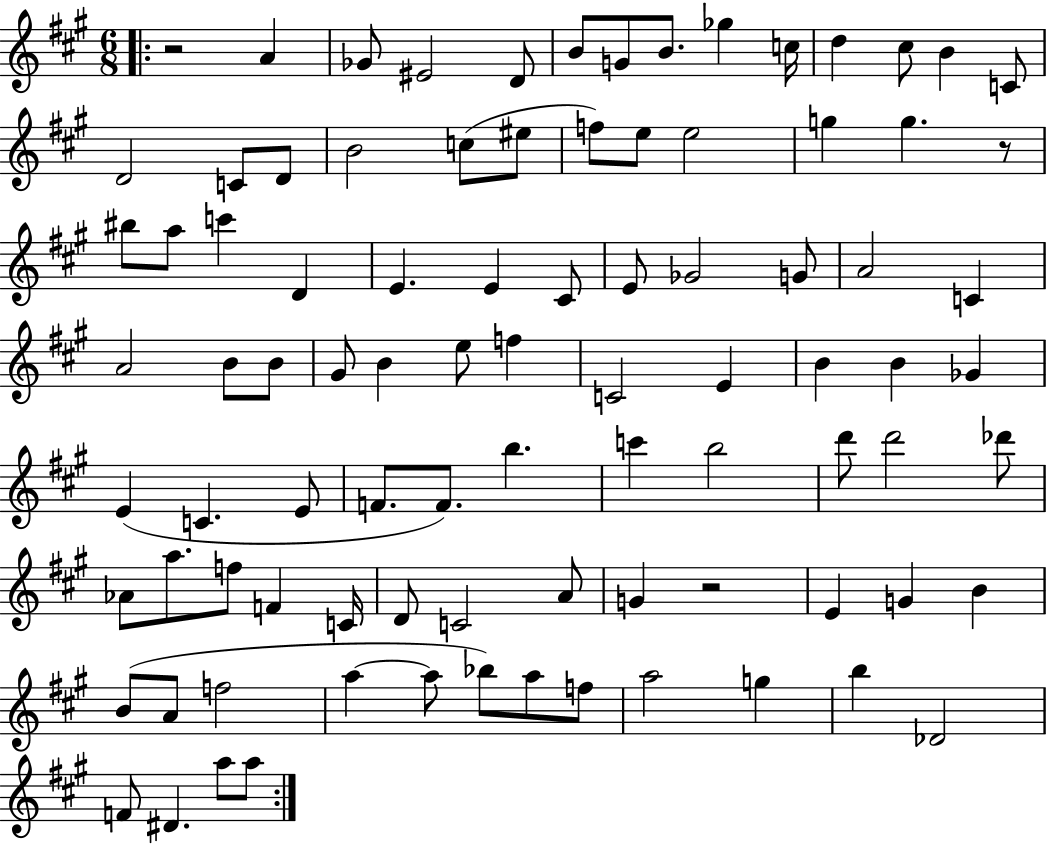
{
  \clef treble
  \numericTimeSignature
  \time 6/8
  \key a \major
  \repeat volta 2 { \bar ".|:" r2 a'4 | ges'8 eis'2 d'8 | b'8 g'8 b'8. ges''4 c''16 | d''4 cis''8 b'4 c'8 | \break d'2 c'8 d'8 | b'2 c''8( eis''8 | f''8) e''8 e''2 | g''4 g''4. r8 | \break bis''8 a''8 c'''4 d'4 | e'4. e'4 cis'8 | e'8 ges'2 g'8 | a'2 c'4 | \break a'2 b'8 b'8 | gis'8 b'4 e''8 f''4 | c'2 e'4 | b'4 b'4 ges'4 | \break e'4( c'4. e'8 | f'8. f'8.) b''4. | c'''4 b''2 | d'''8 d'''2 des'''8 | \break aes'8 a''8. f''8 f'4 c'16 | d'8 c'2 a'8 | g'4 r2 | e'4 g'4 b'4 | \break b'8( a'8 f''2 | a''4~ a''8 bes''8) a''8 f''8 | a''2 g''4 | b''4 des'2 | \break f'8 dis'4. a''8 a''8 | }
}